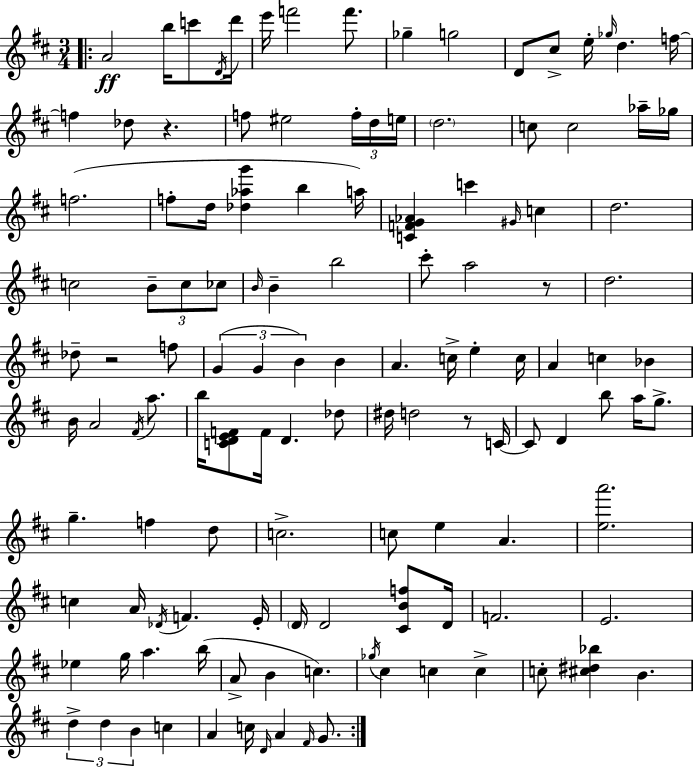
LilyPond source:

{
  \clef treble
  \numericTimeSignature
  \time 3/4
  \key d \major
  \repeat volta 2 { \bar ".|:" a'2\ff b''16 c'''8 \acciaccatura { d'16 } d'''16 | e'''16 f'''2 f'''8. | ges''4-- g''2 | d'8 cis''8-> e''16-. \grace { ges''16 } d''4. f''16~ | \break f''4 des''8 r4. | f''8 eis''2 \tuplet 3/2 { f''16-. d''16 e''16 } | \parenthesize d''2. | c''8 c''2 aes''16-- ges''16 | \break f''2.( | f''8-. d''16 <des'' aes'' g'''>4 b''4 a''16) | <c' f' g' aes'>4 c'''4 \grace { gis'16 } c''4 | d''2. | \break c''2 \tuplet 3/2 { b'8-- c''8 ces''8 } | \grace { b'16 } b'4-- b''2 | cis'''8-. a''2 r8 | d''2. | \break des''8-- r2 f''8 | \tuplet 3/2 { g'4( g'4 b'4) } b'4 | a'4. c''16-> e''4-. c''16 | a'4 c''4 bes'4 | \break b'16 a'2 \acciaccatura { fis'16 } a''8. | b''16 <c' d' e' f'>8 f'16 d'4. des''8 | dis''16 d''2 r8 c'16~ | c'8 d'4 b''8 a''16 g''8.-> | \break g''4.-- f''4 d''8 | c''2.-> | c''8 e''4 a'4. | <e'' a'''>2. | \break c''4 a'16 \acciaccatura { des'16 } f'4. e'16-. | \parenthesize d'16 d'2 <cis' b' f''>8 d'16 | f'2. | e'2. | \break ees''4 g''16 a''4. b''16( | a'8-> b'4 c''4.) | \acciaccatura { ges''16 } cis''4 c''4 c''4-> | c''8-. <cis'' dis'' bes''>4 b'4. | \break \tuplet 3/2 { d''4-> d''4 b'4 } c''4 | a'4 c''16 \grace { d'16 } a'4 \grace { fis'16 } g'8. | }
}